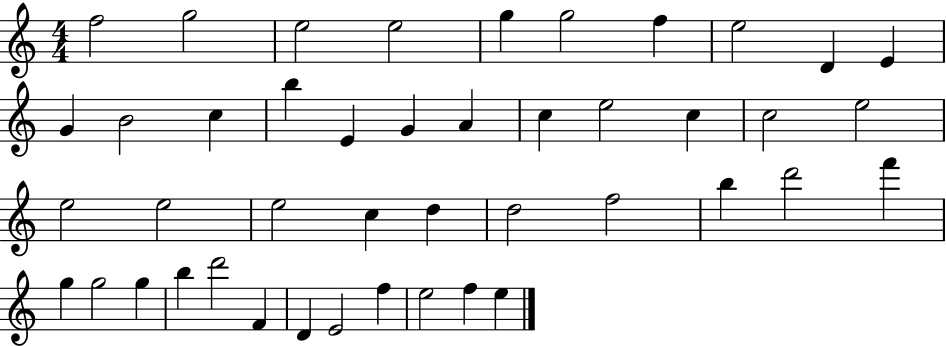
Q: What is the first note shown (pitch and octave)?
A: F5